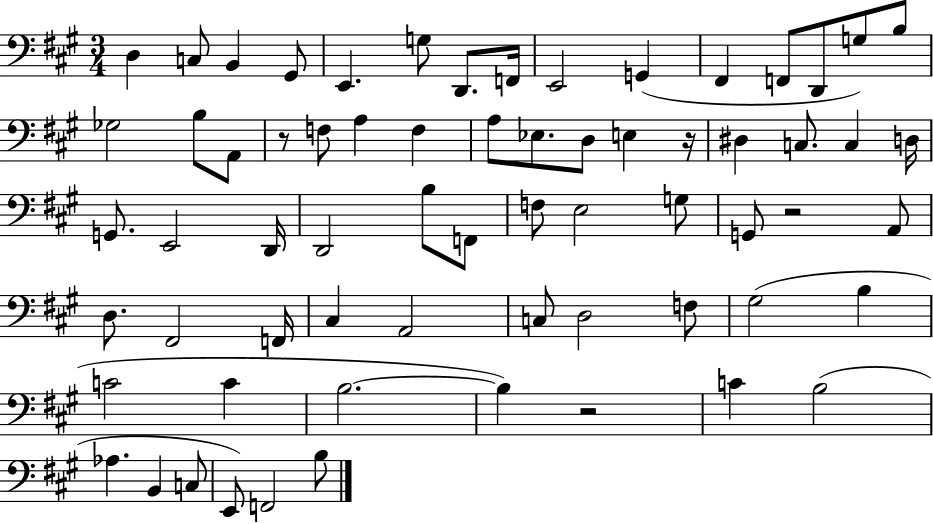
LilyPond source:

{
  \clef bass
  \numericTimeSignature
  \time 3/4
  \key a \major
  d4 c8 b,4 gis,8 | e,4. g8 d,8. f,16 | e,2 g,4( | fis,4 f,8 d,8 g8) b8 | \break ges2 b8 a,8 | r8 f8 a4 f4 | a8 ees8. d8 e4 r16 | dis4 c8. c4 d16 | \break g,8. e,2 d,16 | d,2 b8 f,8 | f8 e2 g8 | g,8 r2 a,8 | \break d8. fis,2 f,16 | cis4 a,2 | c8 d2 f8 | gis2( b4 | \break c'2 c'4 | b2.~ | b4) r2 | c'4 b2( | \break aes4. b,4 c8 | e,8) f,2 b8 | \bar "|."
}